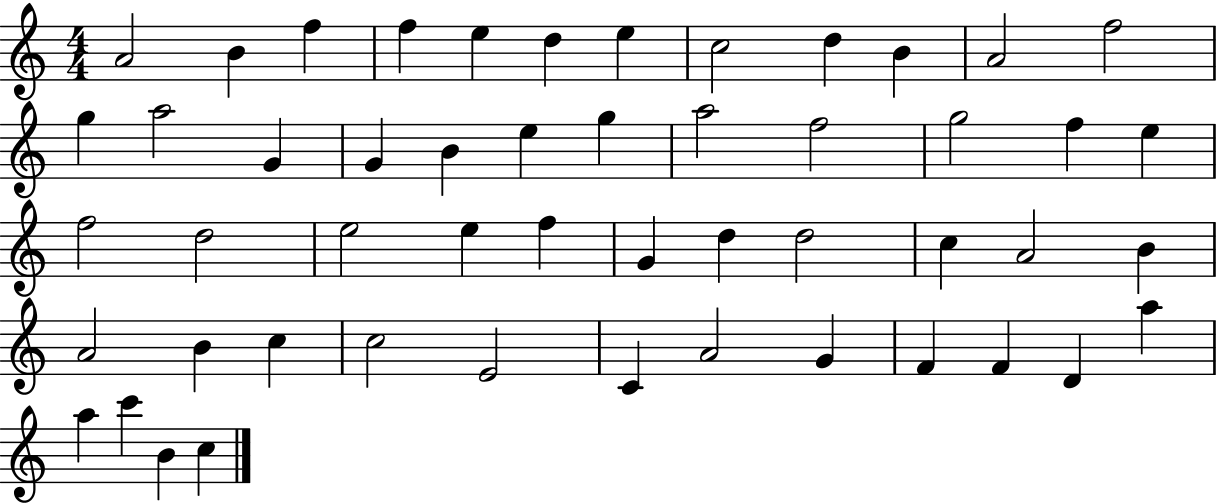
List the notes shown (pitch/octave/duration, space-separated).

A4/h B4/q F5/q F5/q E5/q D5/q E5/q C5/h D5/q B4/q A4/h F5/h G5/q A5/h G4/q G4/q B4/q E5/q G5/q A5/h F5/h G5/h F5/q E5/q F5/h D5/h E5/h E5/q F5/q G4/q D5/q D5/h C5/q A4/h B4/q A4/h B4/q C5/q C5/h E4/h C4/q A4/h G4/q F4/q F4/q D4/q A5/q A5/q C6/q B4/q C5/q